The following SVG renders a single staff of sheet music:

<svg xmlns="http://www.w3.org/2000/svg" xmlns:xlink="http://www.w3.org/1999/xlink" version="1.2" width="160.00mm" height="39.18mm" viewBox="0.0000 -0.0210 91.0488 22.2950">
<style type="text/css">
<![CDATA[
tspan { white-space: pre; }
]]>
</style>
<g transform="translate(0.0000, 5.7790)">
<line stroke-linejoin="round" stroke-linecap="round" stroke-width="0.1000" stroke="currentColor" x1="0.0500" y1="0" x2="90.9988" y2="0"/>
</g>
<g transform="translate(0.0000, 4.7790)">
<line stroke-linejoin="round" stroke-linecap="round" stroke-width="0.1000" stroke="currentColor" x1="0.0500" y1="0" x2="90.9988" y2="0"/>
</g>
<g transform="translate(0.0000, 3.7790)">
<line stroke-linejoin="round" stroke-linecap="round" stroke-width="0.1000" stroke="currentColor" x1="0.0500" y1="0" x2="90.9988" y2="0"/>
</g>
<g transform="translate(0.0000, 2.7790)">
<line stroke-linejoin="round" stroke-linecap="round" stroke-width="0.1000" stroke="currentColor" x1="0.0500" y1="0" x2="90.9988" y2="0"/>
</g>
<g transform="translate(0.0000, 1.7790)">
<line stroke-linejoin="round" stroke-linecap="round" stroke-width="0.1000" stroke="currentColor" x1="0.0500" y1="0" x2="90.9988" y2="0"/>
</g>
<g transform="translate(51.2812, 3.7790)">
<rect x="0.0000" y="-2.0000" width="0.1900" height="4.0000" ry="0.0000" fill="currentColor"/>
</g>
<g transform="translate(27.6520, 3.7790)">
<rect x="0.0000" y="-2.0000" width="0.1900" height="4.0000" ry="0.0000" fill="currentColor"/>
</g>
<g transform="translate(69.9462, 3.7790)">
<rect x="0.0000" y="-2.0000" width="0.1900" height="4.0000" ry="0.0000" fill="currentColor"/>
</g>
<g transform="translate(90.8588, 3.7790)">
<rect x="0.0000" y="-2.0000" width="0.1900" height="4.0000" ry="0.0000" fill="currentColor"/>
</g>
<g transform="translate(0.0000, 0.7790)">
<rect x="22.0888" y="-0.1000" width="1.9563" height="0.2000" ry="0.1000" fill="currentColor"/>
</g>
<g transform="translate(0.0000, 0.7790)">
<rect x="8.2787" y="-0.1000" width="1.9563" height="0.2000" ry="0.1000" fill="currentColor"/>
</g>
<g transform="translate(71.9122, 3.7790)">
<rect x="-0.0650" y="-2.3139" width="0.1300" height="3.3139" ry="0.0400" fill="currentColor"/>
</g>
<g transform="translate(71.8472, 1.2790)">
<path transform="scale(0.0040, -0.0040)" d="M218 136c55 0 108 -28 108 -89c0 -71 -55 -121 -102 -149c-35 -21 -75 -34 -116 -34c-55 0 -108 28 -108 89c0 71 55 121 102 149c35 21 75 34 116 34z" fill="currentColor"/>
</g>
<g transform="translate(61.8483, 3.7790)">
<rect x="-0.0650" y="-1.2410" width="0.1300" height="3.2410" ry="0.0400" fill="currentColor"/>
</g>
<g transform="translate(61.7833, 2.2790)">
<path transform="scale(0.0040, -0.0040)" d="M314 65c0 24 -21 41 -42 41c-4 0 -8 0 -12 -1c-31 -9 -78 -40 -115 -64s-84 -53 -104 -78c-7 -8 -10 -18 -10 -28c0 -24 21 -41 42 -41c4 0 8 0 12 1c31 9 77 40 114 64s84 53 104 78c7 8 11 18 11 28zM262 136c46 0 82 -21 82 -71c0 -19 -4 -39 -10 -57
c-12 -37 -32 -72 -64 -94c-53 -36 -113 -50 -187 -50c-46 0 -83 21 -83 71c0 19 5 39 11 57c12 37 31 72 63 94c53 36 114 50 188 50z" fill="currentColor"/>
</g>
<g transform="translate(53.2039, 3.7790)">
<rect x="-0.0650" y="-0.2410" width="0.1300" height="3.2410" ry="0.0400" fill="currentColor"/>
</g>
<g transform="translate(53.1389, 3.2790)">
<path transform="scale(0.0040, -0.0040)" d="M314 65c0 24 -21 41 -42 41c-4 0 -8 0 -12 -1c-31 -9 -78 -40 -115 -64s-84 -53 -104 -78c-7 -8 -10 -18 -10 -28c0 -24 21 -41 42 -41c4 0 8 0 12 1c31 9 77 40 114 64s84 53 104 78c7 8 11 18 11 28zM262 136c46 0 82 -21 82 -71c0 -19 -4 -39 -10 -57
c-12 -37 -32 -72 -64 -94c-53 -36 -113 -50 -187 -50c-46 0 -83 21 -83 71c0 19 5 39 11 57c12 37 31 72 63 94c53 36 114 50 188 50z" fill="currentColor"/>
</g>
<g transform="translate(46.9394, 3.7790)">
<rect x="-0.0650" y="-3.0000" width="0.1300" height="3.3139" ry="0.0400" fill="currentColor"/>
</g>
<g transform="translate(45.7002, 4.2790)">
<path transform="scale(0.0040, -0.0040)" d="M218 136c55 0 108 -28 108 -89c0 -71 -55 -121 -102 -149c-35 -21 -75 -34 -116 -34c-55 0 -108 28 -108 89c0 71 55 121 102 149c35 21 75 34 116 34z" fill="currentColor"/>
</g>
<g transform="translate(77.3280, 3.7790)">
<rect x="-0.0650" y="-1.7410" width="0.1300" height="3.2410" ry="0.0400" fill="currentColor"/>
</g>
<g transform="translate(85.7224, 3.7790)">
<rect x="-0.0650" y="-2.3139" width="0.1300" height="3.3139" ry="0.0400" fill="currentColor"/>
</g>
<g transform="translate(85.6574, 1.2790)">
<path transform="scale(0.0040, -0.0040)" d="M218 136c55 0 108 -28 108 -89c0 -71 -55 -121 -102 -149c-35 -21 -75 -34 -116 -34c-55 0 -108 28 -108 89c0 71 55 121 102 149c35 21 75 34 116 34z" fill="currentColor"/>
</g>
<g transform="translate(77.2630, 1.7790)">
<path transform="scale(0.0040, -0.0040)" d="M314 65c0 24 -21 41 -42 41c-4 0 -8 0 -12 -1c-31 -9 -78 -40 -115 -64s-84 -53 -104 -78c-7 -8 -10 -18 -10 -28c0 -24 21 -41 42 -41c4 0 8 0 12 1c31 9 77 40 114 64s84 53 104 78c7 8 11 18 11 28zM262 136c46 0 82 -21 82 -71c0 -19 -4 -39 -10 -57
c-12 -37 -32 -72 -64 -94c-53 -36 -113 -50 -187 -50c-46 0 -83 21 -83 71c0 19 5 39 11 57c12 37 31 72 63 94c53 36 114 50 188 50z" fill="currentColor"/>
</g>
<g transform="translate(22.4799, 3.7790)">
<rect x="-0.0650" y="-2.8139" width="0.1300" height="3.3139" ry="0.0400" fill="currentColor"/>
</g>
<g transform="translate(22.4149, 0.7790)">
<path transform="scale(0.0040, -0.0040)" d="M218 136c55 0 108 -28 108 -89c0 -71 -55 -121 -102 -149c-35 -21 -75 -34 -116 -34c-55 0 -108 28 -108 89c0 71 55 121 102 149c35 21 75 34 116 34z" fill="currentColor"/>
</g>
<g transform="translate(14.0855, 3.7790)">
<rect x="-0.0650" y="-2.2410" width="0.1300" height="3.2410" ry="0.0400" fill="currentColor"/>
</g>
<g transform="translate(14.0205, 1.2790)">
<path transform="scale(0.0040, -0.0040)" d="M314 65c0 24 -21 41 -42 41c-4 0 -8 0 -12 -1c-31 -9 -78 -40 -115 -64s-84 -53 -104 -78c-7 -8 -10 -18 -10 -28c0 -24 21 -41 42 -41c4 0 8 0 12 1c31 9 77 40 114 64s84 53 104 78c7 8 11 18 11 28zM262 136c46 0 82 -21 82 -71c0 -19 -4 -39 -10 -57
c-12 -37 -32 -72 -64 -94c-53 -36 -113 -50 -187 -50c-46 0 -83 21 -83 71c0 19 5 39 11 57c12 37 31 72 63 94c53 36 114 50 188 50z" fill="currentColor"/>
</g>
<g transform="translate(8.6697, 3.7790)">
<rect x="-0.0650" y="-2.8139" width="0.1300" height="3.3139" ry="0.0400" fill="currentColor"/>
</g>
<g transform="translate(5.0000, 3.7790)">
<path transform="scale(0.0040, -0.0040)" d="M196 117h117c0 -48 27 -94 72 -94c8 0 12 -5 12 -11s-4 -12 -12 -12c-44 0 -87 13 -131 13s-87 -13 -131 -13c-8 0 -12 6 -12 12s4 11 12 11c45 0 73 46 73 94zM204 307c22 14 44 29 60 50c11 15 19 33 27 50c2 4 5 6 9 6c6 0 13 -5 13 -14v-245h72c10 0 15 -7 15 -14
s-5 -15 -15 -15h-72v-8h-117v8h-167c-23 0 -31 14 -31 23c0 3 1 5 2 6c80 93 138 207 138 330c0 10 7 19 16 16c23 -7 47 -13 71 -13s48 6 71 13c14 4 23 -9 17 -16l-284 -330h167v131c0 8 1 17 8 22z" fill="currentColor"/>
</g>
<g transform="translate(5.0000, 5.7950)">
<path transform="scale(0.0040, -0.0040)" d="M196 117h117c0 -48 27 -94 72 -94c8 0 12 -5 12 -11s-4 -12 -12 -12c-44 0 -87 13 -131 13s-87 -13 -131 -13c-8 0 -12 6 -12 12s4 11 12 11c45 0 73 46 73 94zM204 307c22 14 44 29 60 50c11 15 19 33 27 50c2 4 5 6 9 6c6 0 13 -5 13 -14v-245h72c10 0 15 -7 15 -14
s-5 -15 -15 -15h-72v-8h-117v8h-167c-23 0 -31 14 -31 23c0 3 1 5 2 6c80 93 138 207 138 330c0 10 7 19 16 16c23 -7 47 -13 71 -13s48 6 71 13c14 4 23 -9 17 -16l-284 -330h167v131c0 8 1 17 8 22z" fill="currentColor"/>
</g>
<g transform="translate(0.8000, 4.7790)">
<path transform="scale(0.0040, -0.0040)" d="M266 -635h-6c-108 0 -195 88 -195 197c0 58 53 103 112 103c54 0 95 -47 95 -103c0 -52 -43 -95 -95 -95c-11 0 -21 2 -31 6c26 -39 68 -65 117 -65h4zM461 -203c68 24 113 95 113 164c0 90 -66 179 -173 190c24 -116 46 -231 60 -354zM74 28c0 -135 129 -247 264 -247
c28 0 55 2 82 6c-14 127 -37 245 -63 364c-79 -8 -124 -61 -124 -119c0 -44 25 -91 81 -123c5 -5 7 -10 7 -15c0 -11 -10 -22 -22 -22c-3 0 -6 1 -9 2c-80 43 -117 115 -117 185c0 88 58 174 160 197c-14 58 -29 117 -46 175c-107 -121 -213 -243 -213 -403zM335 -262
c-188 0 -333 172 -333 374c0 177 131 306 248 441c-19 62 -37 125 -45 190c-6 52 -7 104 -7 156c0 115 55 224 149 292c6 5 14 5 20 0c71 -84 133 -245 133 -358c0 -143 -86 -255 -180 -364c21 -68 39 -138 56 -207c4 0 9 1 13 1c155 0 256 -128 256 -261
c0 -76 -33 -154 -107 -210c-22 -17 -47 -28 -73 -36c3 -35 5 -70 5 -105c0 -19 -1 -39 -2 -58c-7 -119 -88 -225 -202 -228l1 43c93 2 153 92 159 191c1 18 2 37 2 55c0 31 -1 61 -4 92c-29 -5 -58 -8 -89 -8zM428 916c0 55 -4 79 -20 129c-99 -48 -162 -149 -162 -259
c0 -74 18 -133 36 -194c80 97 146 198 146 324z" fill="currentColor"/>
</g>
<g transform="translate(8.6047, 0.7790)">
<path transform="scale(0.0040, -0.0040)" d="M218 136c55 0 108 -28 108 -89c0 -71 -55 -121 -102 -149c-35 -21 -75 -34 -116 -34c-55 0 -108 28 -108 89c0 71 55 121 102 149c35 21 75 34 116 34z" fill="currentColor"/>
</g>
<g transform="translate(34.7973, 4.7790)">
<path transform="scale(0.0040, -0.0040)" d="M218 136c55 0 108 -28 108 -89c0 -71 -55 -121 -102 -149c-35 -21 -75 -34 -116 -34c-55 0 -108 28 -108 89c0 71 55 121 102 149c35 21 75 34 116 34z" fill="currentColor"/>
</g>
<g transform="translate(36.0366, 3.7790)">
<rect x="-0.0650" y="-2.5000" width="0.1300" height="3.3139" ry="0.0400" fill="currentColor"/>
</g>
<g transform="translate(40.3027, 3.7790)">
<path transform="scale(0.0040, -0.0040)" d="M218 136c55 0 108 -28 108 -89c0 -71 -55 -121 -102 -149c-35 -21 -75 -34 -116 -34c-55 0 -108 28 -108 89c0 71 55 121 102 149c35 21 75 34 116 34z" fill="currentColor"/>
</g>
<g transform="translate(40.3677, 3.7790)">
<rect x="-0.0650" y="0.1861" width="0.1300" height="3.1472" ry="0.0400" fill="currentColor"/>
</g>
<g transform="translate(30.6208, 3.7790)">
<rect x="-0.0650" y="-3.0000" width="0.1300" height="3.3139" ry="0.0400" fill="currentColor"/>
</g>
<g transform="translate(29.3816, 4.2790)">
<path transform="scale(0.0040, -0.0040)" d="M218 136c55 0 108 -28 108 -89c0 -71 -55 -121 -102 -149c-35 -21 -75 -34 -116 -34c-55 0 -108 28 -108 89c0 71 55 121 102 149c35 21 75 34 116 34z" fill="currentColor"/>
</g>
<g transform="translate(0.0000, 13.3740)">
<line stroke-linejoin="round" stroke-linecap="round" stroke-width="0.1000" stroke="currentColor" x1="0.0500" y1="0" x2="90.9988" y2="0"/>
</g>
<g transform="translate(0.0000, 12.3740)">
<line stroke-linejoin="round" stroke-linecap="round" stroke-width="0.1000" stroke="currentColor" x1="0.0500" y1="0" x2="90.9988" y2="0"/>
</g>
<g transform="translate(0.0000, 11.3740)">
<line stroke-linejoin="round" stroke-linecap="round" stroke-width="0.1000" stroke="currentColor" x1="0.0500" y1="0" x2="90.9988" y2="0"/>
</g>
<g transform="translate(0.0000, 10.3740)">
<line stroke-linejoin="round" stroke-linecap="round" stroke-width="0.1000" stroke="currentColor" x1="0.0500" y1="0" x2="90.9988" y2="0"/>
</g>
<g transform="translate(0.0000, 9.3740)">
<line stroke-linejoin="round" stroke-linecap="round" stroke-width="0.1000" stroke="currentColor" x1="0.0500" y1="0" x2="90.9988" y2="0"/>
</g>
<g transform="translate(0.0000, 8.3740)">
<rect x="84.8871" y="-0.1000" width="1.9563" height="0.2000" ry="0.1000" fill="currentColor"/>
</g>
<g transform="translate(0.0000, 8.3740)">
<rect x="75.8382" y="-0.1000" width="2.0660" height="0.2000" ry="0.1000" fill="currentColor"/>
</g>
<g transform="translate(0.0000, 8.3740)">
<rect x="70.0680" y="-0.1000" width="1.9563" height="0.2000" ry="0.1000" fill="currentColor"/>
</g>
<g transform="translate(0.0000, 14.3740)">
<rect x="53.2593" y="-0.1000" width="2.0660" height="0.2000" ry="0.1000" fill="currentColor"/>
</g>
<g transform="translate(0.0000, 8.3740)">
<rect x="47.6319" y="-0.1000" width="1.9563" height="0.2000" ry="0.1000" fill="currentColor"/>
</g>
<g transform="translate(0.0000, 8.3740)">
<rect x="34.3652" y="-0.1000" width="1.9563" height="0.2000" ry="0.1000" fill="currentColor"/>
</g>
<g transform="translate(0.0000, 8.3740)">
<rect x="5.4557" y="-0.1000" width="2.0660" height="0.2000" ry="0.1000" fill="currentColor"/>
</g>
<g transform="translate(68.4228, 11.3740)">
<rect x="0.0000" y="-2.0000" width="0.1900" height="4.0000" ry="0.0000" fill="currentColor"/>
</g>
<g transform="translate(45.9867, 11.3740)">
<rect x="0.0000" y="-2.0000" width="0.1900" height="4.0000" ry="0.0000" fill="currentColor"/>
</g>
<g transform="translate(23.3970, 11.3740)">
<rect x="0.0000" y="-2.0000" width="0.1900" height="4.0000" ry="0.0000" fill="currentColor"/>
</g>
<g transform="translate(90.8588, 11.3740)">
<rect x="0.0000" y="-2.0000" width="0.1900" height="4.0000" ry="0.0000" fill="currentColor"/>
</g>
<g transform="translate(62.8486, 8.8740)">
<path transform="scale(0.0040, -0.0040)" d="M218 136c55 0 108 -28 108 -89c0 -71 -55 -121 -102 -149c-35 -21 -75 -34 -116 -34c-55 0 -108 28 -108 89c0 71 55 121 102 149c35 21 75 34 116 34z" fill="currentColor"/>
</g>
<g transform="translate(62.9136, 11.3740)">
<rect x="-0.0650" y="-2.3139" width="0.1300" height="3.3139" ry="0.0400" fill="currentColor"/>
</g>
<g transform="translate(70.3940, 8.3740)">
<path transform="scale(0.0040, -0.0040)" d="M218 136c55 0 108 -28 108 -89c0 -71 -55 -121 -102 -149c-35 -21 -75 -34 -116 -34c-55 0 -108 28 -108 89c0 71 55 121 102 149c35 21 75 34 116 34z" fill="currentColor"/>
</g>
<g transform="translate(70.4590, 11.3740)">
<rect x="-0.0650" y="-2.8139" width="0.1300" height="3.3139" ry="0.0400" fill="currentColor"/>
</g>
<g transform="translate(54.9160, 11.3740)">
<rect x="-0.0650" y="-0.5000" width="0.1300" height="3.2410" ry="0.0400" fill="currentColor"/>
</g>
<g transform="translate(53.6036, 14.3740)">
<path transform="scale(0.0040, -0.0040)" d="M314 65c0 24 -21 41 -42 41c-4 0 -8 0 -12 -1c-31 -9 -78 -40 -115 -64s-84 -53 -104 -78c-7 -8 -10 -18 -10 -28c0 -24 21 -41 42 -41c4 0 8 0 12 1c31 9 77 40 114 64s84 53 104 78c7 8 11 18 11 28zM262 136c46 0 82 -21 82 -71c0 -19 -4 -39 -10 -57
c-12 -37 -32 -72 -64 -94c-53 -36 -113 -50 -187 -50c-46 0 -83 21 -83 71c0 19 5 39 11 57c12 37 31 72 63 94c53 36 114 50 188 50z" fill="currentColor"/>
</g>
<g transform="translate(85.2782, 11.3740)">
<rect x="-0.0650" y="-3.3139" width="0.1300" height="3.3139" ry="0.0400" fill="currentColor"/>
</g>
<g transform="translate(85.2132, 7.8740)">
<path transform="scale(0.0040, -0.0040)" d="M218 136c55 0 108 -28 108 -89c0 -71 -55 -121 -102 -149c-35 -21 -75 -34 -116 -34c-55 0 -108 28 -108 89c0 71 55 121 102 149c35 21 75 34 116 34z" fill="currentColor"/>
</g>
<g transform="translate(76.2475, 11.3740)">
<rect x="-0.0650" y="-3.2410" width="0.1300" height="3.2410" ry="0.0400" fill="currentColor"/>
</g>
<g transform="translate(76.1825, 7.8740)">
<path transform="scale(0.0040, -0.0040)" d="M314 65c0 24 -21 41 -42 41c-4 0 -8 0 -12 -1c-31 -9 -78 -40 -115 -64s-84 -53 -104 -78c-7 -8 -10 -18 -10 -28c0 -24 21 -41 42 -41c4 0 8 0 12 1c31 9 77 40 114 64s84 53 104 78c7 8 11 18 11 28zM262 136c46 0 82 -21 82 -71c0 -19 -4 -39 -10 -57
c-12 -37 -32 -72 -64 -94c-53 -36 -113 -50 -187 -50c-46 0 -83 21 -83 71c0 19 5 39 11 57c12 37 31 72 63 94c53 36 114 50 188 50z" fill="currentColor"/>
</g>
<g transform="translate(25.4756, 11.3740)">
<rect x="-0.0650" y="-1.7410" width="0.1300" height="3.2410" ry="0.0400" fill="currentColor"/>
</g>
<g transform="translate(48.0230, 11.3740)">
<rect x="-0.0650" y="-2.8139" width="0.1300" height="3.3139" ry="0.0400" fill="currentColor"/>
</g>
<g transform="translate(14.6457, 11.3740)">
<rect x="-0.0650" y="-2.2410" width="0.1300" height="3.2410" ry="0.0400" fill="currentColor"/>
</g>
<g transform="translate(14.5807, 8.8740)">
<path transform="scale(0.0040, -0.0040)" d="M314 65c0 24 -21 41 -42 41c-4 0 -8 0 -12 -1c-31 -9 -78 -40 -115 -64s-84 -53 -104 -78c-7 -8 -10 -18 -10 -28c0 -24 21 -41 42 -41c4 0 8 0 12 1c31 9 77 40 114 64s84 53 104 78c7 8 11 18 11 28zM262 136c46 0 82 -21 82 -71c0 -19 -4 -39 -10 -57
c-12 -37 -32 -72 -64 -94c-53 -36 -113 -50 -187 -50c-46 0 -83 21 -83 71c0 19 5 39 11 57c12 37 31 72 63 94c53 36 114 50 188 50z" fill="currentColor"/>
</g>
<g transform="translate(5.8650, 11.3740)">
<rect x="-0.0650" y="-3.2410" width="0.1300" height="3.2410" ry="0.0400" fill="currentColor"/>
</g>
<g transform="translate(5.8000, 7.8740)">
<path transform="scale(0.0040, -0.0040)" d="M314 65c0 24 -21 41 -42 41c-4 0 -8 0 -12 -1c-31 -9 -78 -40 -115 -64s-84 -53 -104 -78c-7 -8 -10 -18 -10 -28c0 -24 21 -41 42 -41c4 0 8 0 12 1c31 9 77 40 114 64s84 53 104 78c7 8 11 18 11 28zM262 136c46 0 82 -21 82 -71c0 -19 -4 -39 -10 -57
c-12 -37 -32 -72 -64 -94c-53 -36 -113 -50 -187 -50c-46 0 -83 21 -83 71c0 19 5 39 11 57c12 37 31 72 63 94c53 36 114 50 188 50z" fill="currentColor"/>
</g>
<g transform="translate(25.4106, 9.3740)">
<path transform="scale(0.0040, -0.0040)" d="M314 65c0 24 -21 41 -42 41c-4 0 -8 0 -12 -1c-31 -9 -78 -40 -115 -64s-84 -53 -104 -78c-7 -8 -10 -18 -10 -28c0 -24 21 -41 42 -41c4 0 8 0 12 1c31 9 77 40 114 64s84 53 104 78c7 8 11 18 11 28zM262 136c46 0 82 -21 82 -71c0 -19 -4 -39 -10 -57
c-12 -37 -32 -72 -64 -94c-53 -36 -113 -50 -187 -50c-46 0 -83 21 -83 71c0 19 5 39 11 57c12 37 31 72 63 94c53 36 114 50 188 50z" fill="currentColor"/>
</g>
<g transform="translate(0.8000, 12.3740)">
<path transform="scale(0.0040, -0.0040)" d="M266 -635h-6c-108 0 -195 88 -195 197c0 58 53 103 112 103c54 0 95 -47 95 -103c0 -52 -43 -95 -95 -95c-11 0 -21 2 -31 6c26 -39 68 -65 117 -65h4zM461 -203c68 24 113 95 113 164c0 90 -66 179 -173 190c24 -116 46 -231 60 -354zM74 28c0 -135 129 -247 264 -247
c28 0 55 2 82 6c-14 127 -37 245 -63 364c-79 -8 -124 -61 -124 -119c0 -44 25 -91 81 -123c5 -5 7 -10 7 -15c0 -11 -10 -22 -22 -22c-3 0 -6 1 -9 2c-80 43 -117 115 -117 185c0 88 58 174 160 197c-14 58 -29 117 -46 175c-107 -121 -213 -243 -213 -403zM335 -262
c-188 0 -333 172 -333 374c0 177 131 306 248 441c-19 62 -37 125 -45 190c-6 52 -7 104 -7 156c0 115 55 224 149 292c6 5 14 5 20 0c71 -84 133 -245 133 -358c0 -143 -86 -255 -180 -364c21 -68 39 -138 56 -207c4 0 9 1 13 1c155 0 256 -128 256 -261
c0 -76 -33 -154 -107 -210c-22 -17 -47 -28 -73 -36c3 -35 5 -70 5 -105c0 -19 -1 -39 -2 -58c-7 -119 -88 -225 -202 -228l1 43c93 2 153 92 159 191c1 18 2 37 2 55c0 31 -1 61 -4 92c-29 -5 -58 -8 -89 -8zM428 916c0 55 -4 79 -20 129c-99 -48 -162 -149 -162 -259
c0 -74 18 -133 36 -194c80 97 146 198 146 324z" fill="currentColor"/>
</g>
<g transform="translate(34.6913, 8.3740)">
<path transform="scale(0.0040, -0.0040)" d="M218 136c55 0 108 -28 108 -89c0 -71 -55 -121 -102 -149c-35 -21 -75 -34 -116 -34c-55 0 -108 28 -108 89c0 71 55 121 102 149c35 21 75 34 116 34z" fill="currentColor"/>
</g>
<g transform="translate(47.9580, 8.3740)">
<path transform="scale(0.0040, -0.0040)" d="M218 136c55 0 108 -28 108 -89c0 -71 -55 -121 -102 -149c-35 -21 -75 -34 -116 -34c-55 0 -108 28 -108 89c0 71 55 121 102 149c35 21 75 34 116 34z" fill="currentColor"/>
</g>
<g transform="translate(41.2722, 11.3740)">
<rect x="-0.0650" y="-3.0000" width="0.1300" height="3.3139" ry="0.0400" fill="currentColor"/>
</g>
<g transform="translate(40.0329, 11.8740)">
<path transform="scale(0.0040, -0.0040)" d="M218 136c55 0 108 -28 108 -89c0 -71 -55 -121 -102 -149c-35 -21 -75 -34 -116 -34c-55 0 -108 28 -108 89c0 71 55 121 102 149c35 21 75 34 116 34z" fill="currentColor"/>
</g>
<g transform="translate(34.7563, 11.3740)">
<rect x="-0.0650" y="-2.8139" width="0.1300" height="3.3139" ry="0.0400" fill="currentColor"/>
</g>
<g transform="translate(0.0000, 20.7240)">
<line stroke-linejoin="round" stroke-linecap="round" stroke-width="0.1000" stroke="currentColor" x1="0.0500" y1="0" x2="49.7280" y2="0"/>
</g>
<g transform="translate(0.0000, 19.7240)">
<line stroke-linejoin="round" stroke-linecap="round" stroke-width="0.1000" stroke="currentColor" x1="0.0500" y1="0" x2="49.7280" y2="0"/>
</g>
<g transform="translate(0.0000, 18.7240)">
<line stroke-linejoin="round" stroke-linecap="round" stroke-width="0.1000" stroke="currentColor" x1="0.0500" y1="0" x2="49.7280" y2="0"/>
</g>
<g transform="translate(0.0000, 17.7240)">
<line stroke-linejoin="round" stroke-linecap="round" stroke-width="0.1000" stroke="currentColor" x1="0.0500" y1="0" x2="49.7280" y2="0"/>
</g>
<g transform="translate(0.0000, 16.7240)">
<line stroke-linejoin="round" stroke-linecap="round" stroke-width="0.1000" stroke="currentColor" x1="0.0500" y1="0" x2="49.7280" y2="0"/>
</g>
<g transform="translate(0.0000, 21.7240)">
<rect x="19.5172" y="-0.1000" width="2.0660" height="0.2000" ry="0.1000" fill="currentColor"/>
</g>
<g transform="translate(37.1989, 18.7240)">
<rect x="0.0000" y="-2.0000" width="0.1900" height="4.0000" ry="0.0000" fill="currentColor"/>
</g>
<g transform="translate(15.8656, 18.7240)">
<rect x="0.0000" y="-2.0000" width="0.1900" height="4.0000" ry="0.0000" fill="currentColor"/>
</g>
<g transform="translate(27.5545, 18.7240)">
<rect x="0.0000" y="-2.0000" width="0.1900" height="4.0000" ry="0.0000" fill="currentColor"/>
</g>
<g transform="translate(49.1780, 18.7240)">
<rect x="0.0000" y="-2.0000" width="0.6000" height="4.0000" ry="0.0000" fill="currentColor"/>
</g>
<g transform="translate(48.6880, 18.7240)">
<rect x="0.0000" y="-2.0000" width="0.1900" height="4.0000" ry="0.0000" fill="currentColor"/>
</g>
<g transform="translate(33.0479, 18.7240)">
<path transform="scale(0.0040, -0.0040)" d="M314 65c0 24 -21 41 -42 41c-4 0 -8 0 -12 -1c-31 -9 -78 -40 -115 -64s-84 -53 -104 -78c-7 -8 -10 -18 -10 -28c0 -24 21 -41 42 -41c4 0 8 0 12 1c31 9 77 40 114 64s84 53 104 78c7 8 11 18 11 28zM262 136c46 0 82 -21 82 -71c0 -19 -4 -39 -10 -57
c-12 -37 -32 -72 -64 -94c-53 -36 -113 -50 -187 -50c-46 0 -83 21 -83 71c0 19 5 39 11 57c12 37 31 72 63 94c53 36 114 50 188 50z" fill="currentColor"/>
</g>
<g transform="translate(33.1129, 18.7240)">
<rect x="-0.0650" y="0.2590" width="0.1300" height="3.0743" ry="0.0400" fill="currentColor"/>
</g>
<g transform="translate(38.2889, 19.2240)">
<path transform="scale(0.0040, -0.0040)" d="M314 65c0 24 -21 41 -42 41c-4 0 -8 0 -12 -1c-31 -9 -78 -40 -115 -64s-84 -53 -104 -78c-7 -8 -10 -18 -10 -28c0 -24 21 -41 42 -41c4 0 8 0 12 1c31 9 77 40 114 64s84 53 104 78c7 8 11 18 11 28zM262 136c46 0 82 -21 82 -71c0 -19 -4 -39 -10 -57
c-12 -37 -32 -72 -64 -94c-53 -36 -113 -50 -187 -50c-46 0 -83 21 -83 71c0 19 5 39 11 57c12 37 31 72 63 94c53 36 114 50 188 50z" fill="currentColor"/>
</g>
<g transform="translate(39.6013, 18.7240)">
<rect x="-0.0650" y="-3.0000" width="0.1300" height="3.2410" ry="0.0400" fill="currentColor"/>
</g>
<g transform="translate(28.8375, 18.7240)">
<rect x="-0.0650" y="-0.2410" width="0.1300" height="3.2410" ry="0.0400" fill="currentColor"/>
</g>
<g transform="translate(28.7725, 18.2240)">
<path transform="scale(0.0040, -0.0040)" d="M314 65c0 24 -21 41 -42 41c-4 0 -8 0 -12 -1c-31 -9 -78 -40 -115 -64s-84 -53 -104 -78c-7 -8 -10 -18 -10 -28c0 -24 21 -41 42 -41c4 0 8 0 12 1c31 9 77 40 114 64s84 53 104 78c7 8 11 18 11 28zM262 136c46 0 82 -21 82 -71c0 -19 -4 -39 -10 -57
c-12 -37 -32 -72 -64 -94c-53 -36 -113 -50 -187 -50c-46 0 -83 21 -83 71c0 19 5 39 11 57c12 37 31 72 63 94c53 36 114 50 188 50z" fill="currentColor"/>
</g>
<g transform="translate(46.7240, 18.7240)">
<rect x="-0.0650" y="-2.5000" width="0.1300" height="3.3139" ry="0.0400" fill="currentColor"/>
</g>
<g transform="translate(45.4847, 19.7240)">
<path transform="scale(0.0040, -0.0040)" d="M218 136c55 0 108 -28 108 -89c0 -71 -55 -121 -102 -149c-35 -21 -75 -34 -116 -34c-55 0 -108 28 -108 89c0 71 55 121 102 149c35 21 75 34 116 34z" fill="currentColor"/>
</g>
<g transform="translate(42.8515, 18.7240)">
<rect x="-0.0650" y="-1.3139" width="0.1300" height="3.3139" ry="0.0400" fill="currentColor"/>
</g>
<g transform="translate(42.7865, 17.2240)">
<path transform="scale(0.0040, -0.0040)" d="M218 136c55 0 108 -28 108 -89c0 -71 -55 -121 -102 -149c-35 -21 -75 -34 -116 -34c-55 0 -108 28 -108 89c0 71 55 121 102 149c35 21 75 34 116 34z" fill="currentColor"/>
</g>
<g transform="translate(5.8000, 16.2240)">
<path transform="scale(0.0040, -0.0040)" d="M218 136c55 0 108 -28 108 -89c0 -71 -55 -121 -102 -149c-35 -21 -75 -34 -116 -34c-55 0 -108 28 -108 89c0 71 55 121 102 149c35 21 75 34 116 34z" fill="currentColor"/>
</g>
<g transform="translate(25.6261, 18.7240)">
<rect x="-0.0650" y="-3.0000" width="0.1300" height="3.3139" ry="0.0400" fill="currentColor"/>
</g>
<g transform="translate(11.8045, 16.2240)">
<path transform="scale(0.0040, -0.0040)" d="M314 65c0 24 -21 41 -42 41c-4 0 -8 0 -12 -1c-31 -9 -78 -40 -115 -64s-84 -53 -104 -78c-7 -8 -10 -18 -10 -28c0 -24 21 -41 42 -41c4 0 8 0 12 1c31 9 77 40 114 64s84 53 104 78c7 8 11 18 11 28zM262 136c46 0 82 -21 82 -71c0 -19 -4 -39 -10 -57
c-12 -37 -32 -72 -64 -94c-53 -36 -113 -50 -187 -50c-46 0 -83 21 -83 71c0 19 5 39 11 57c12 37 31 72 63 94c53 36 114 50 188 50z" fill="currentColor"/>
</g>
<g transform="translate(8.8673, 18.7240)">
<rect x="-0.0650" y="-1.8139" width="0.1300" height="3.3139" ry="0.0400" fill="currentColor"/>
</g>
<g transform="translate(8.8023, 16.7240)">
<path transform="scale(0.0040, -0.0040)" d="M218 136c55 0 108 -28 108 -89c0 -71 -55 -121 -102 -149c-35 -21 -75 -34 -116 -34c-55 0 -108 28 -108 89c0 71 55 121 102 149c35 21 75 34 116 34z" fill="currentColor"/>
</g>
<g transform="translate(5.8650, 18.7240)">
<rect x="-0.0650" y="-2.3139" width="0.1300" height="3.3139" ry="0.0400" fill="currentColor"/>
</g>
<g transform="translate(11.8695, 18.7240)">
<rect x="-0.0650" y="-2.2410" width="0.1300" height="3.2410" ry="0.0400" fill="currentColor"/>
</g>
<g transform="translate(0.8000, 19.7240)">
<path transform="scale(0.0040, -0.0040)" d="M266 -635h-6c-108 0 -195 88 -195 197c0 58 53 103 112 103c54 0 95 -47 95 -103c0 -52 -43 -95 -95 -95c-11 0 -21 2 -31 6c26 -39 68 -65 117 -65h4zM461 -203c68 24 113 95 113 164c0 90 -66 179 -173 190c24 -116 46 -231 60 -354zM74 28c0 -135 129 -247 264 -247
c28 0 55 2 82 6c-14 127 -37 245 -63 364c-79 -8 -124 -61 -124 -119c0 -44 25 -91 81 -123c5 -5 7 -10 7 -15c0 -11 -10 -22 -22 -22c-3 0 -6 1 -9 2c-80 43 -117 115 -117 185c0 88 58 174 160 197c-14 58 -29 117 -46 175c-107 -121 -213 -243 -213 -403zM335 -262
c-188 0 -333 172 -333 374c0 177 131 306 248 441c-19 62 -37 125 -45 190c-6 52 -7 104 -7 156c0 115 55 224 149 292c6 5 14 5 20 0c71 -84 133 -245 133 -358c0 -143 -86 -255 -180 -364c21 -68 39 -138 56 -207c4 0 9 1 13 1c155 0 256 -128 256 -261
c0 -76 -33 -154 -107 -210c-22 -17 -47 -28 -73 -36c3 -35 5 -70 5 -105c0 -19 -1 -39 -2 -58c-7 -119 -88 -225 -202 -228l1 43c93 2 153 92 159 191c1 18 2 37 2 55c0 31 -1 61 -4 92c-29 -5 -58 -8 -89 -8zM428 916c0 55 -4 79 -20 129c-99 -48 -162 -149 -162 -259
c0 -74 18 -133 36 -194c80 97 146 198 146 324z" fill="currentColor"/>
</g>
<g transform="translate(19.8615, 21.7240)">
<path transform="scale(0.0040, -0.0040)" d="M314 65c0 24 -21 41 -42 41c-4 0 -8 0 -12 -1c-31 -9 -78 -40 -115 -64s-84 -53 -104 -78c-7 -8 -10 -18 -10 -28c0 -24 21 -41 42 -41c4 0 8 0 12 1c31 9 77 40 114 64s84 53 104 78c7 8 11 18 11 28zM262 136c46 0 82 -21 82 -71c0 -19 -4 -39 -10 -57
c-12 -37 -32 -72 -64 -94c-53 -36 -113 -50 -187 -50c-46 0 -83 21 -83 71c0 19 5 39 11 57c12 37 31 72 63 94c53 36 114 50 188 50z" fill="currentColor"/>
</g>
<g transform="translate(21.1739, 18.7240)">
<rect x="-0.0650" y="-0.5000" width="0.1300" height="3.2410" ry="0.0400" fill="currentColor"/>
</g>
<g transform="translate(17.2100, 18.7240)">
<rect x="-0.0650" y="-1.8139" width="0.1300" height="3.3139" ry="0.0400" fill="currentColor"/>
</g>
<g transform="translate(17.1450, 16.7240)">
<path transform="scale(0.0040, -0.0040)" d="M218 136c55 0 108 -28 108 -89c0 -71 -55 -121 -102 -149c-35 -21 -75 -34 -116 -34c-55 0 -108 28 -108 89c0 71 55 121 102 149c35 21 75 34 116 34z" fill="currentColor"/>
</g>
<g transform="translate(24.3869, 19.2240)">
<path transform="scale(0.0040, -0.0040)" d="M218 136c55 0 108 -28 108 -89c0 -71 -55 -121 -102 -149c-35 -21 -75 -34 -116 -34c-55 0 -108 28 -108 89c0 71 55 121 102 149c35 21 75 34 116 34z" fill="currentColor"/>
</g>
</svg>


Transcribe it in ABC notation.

X:1
T:
M:4/4
L:1/8
K:C
a2 g4 a2 | A2 G2 B2 A2 | c4 e4 | g2 f4 g2 |
b4 g4 | f4 a2 A2 | a2 C4 g2 | a2 b4 b2 |
g2 f2 g4 | f2 C4 A2 | c4 B4 | A4 e2 G2 |]